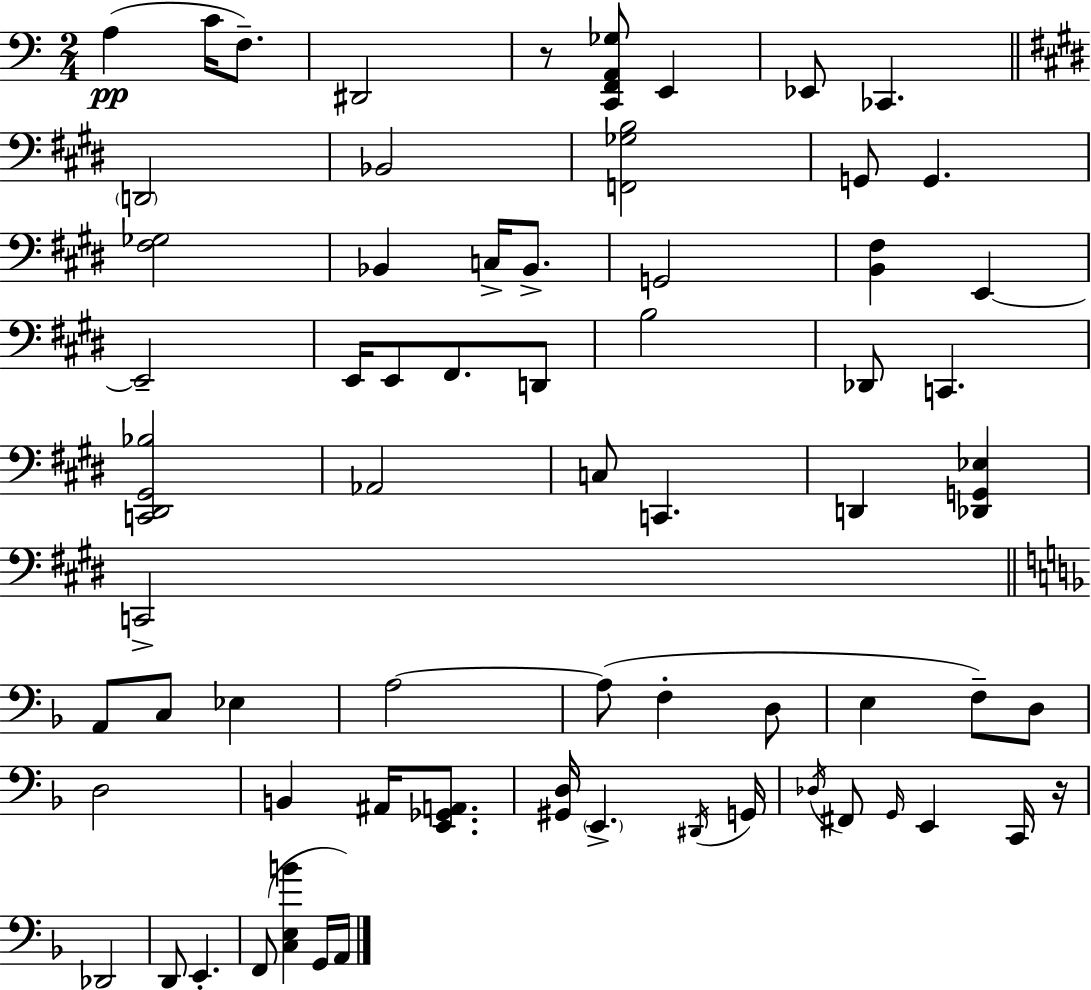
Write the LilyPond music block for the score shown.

{
  \clef bass
  \numericTimeSignature
  \time 2/4
  \key a \minor
  a4(\pp c'16 f8.--) | dis,2 | r8 <c, f, a, ges>8 e,4 | ees,8 ces,4. | \break \bar "||" \break \key e \major \parenthesize d,2 | bes,2 | <f, ges b>2 | g,8 g,4. | \break <fis ges>2 | bes,4 c16-> bes,8.-> | g,2 | <b, fis>4 e,4~ | \break e,2-- | e,16 e,8 fis,8. d,8 | b2 | des,8 c,4. | \break <c, dis, gis, bes>2 | aes,2 | c8 c,4. | d,4 <des, g, ees>4 | \break c,2-> | \bar "||" \break \key f \major a,8 c8 ees4 | a2~ | a8( f4-. d8 | e4 f8--) d8 | \break d2 | b,4 ais,16 <e, ges, a,>8. | <gis, d>16 \parenthesize e,4.-> \acciaccatura { dis,16 } g,16 | \acciaccatura { des16 } fis,8 \grace { g,16 } e,4 c,16 r16 | \break des,2 | d,8 e,4.-. | f,8( <c e b'>4 g,16 a,16) | \bar "|."
}